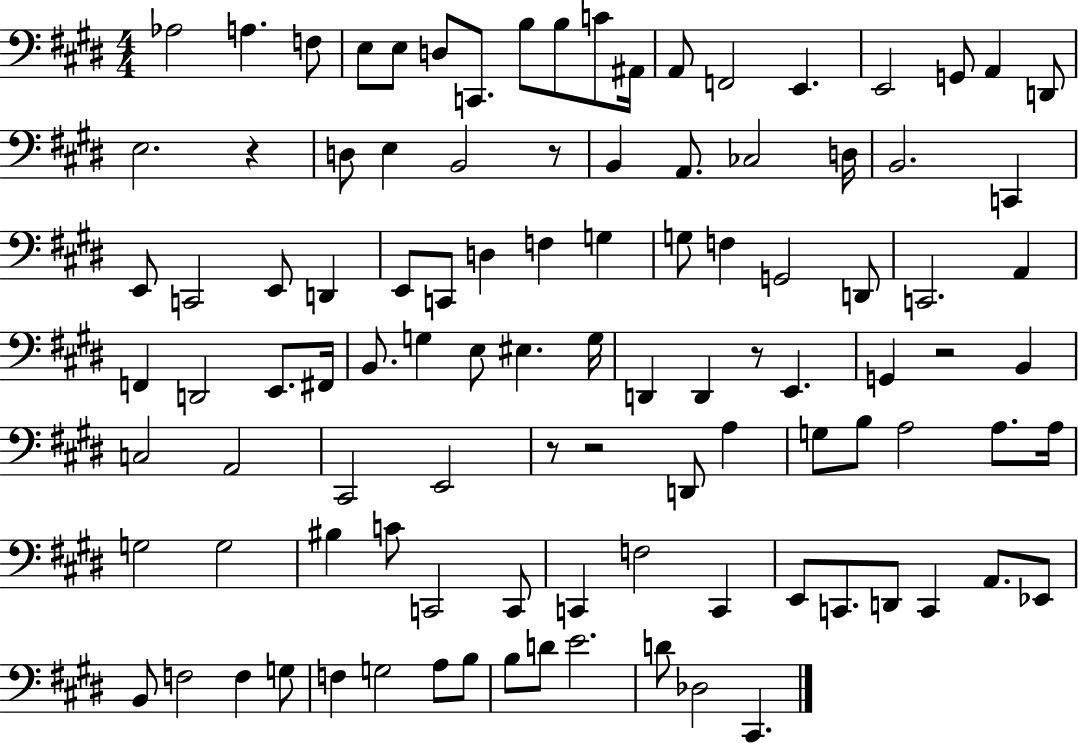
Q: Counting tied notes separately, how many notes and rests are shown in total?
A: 103